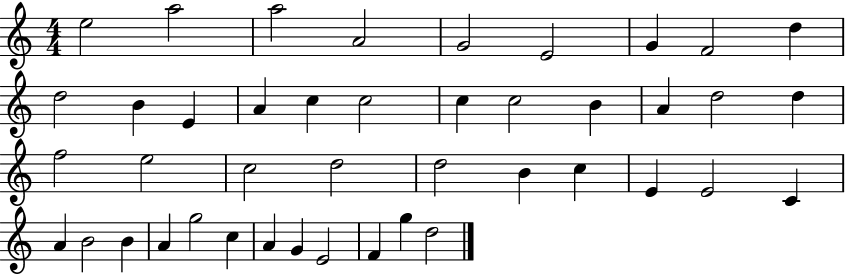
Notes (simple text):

E5/h A5/h A5/h A4/h G4/h E4/h G4/q F4/h D5/q D5/h B4/q E4/q A4/q C5/q C5/h C5/q C5/h B4/q A4/q D5/h D5/q F5/h E5/h C5/h D5/h D5/h B4/q C5/q E4/q E4/h C4/q A4/q B4/h B4/q A4/q G5/h C5/q A4/q G4/q E4/h F4/q G5/q D5/h